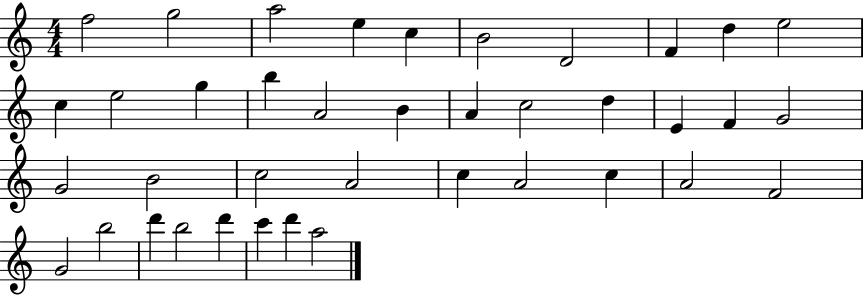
{
  \clef treble
  \numericTimeSignature
  \time 4/4
  \key c \major
  f''2 g''2 | a''2 e''4 c''4 | b'2 d'2 | f'4 d''4 e''2 | \break c''4 e''2 g''4 | b''4 a'2 b'4 | a'4 c''2 d''4 | e'4 f'4 g'2 | \break g'2 b'2 | c''2 a'2 | c''4 a'2 c''4 | a'2 f'2 | \break g'2 b''2 | d'''4 b''2 d'''4 | c'''4 d'''4 a''2 | \bar "|."
}